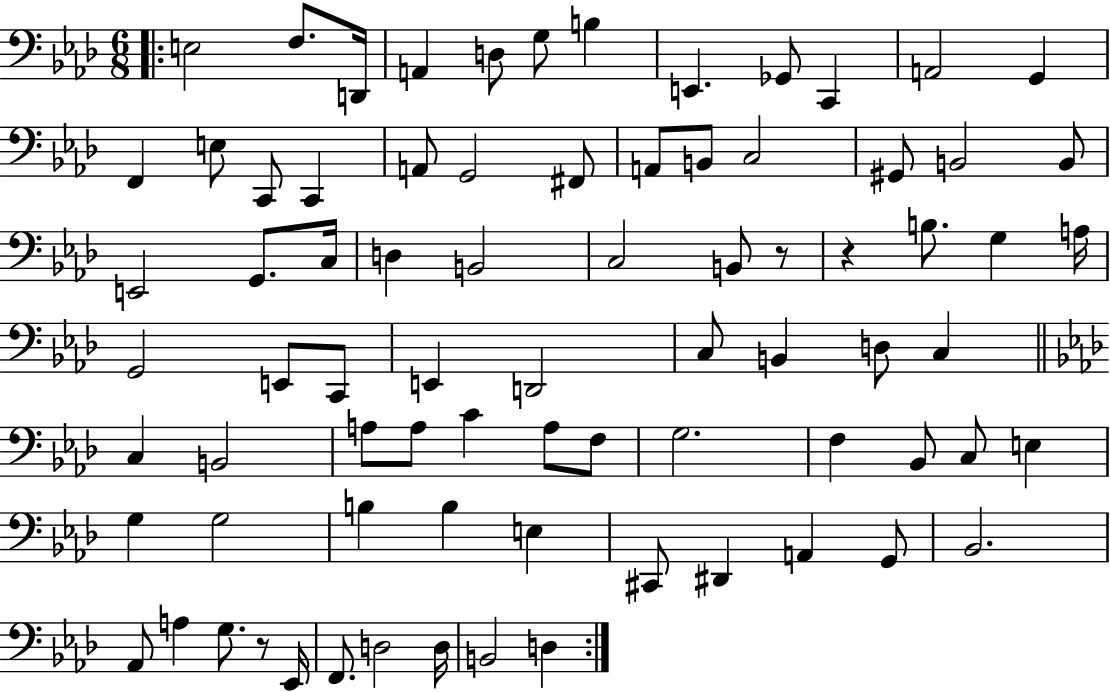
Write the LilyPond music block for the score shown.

{
  \clef bass
  \numericTimeSignature
  \time 6/8
  \key aes \major
  \repeat volta 2 { \bar ".|:" e2 f8. d,16 | a,4 d8 g8 b4 | e,4. ges,8 c,4 | a,2 g,4 | \break f,4 e8 c,8 c,4 | a,8 g,2 fis,8 | a,8 b,8 c2 | gis,8 b,2 b,8 | \break e,2 g,8. c16 | d4 b,2 | c2 b,8 r8 | r4 b8. g4 a16 | \break g,2 e,8 c,8 | e,4 d,2 | c8 b,4 d8 c4 | \bar "||" \break \key f \minor c4 b,2 | a8 a8 c'4 a8 f8 | g2. | f4 bes,8 c8 e4 | \break g4 g2 | b4 b4 e4 | cis,8 dis,4 a,4 g,8 | bes,2. | \break aes,8 a4 g8. r8 ees,16 | f,8. d2 d16 | b,2 d4 | }
}